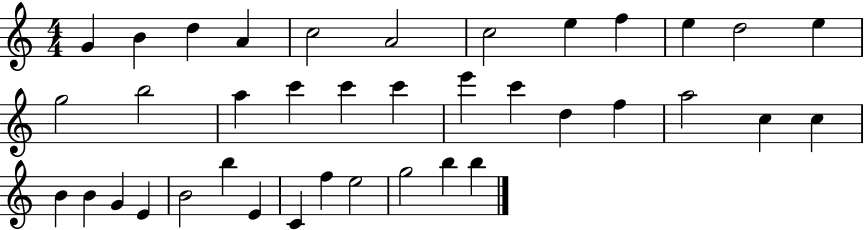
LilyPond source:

{
  \clef treble
  \numericTimeSignature
  \time 4/4
  \key c \major
  g'4 b'4 d''4 a'4 | c''2 a'2 | c''2 e''4 f''4 | e''4 d''2 e''4 | \break g''2 b''2 | a''4 c'''4 c'''4 c'''4 | e'''4 c'''4 d''4 f''4 | a''2 c''4 c''4 | \break b'4 b'4 g'4 e'4 | b'2 b''4 e'4 | c'4 f''4 e''2 | g''2 b''4 b''4 | \break \bar "|."
}